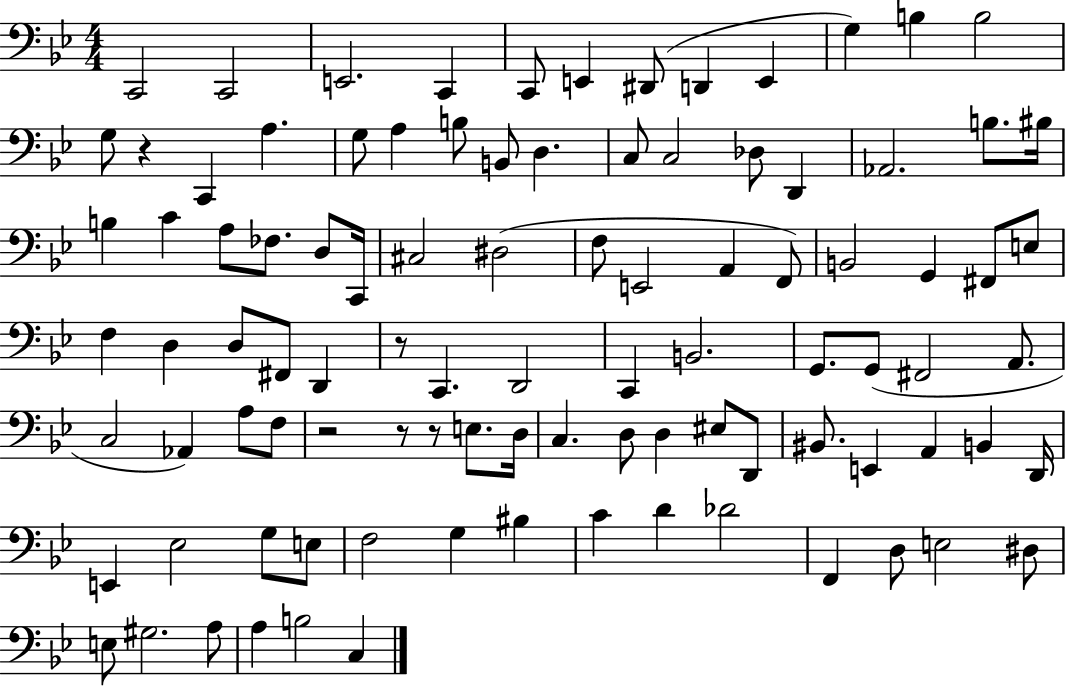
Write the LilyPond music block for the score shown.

{
  \clef bass
  \numericTimeSignature
  \time 4/4
  \key bes \major
  c,2 c,2 | e,2. c,4 | c,8 e,4 dis,8( d,4 e,4 | g4) b4 b2 | \break g8 r4 c,4 a4. | g8 a4 b8 b,8 d4. | c8 c2 des8 d,4 | aes,2. b8. bis16 | \break b4 c'4 a8 fes8. d8 c,16 | cis2 dis2( | f8 e,2 a,4 f,8) | b,2 g,4 fis,8 e8 | \break f4 d4 d8 fis,8 d,4 | r8 c,4. d,2 | c,4 b,2. | g,8. g,8( fis,2 a,8. | \break c2 aes,4) a8 f8 | r2 r8 r8 e8. d16 | c4. d8 d4 eis8 d,8 | bis,8. e,4 a,4 b,4 d,16 | \break e,4 ees2 g8 e8 | f2 g4 bis4 | c'4 d'4 des'2 | f,4 d8 e2 dis8 | \break e8 gis2. a8 | a4 b2 c4 | \bar "|."
}